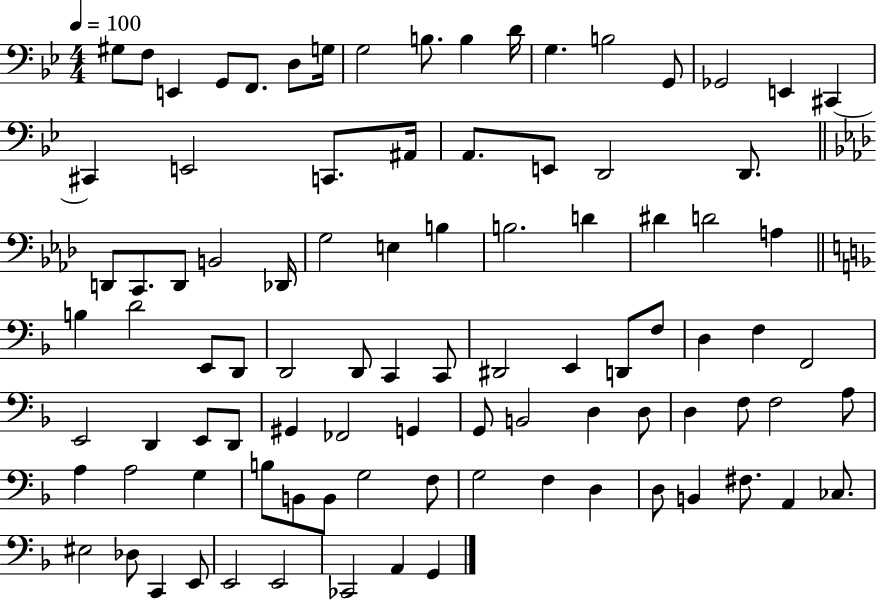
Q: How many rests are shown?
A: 0